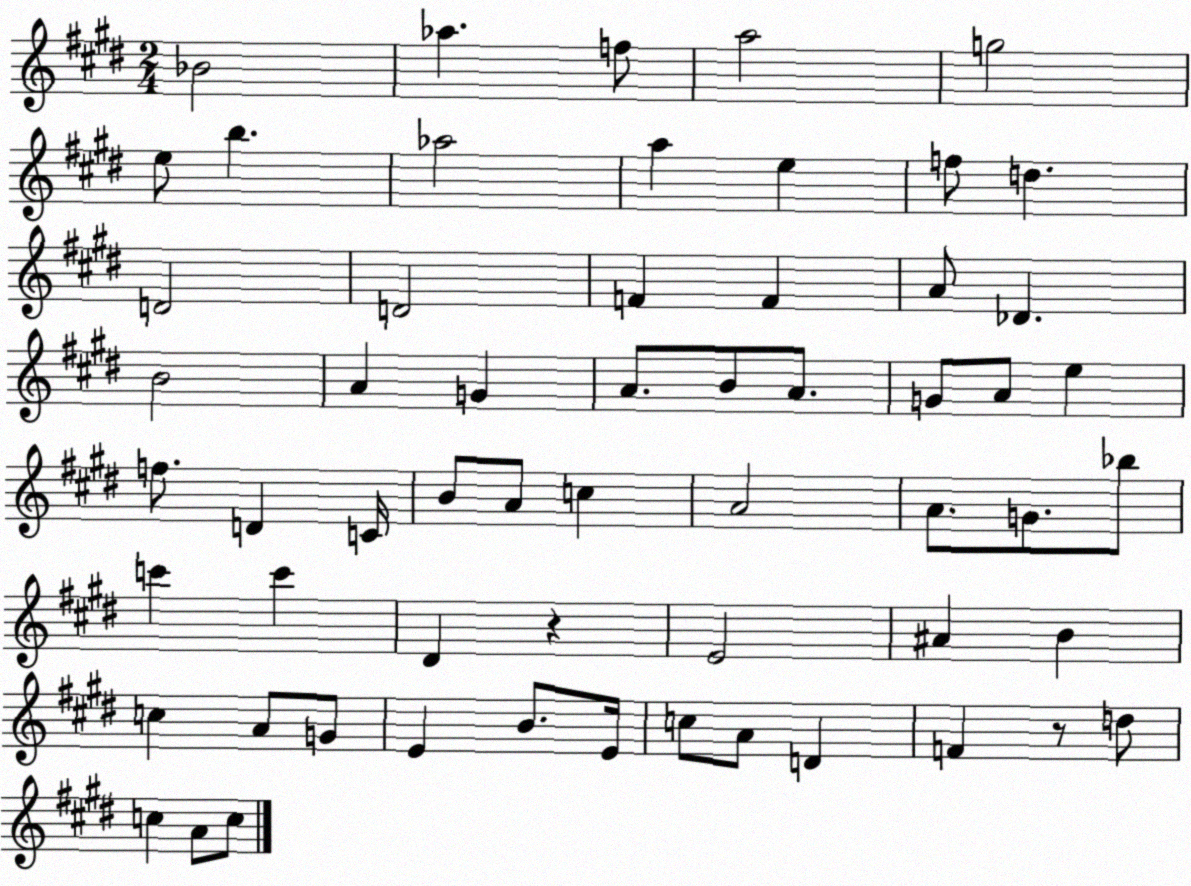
X:1
T:
M:2/4
L:1/8
K:E
_B4 | _a3 =f | a4 | =g4 |
e b3 | _a4 | a2 e2 | =f =d3 |
=D4 | =D4 | =F2 =F2 | A _D3 |
B4 | A2 =G2 | A3/2 B A3/2 | =G A e2 |
=f3/2 =D2 =C/2 | B A =c2 | A4 | A3/2 =G3/2 _b |
=c'2 =c'2 | D2 z2 | E4 | ^A2 B2 |
=c2 A =G | E2 B3/2 E/2 | =c A =D2 | =F2 z =d |
=c2 A =c |]